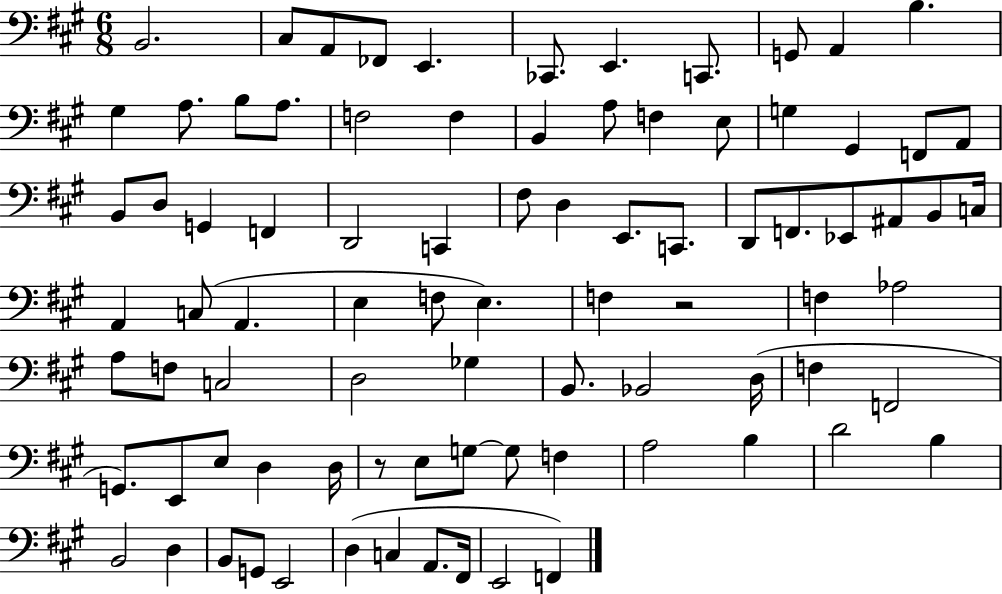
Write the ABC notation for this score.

X:1
T:
M:6/8
L:1/8
K:A clef=bass
B,,6 | C, A,, _F,, E,,3 | _C,,3/2 E,,3 =C,,3/2 | =G,, A,,2 B,3 |
G,2 A,3/2 B, A,3/2 | =F,4 =F,2 | B,,2 A, =F,2 E, | =G,2 ^G,,2 =F,, A,, |
B,, D, =G,,2 =F,,2 | D,,4 =C,,2 | F, D,2 E,,3/2 =C,,3/2 | D,, =F,,3/2 _E,, ^A,, B,, =C,/2 |
A,,2 (=C, A,,3 | E,2 =F, E,3) | =F,2 z4 | =F,2 _A,4 |
A, =F, =C,4 | D,4 _G,2 | B,,3/2 _B,,4 (D,/2 | =F,2 =F,,4 |
=G,,3/2) E,, E, D,2 D,/2 | z E, =G,- =G, =F,2 | A,4 B,2 | D4 B,2 |
B,,4 D,2 | B,, =G,, E,,4 | (D,2 =C,2 A,,3/2 F,,/2 | E,,4 =F,,2) |]